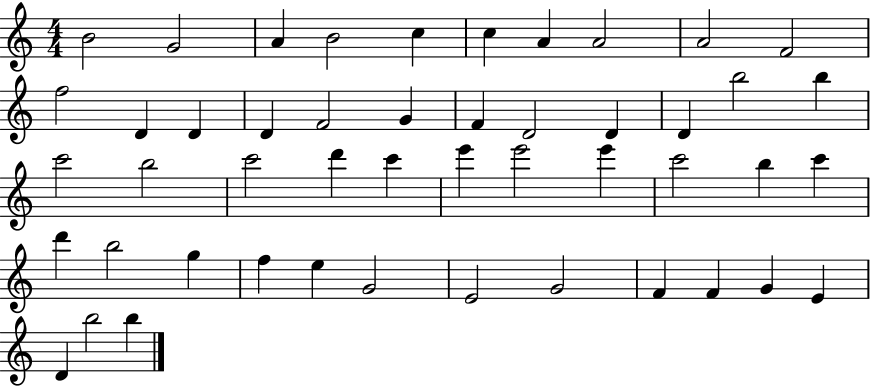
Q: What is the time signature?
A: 4/4